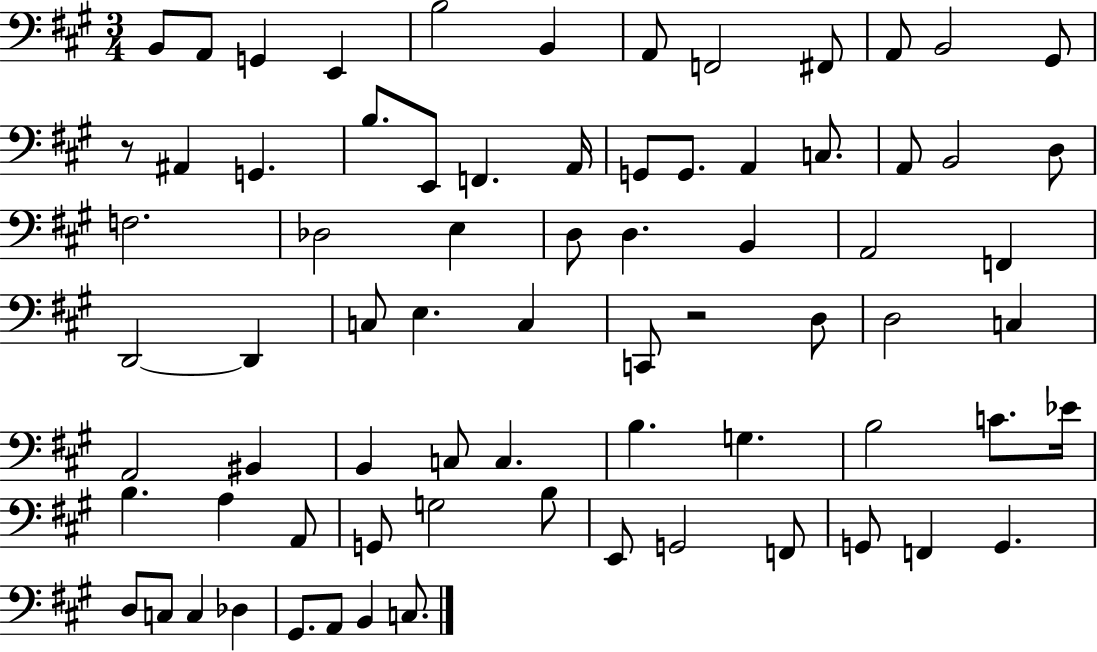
{
  \clef bass
  \numericTimeSignature
  \time 3/4
  \key a \major
  b,8 a,8 g,4 e,4 | b2 b,4 | a,8 f,2 fis,8 | a,8 b,2 gis,8 | \break r8 ais,4 g,4. | b8. e,8 f,4. a,16 | g,8 g,8. a,4 c8. | a,8 b,2 d8 | \break f2. | des2 e4 | d8 d4. b,4 | a,2 f,4 | \break d,2~ d,4 | c8 e4. c4 | c,8 r2 d8 | d2 c4 | \break a,2 bis,4 | b,4 c8 c4. | b4. g4. | b2 c'8. ees'16 | \break b4. a4 a,8 | g,8 g2 b8 | e,8 g,2 f,8 | g,8 f,4 g,4. | \break d8 c8 c4 des4 | gis,8. a,8 b,4 c8. | \bar "|."
}